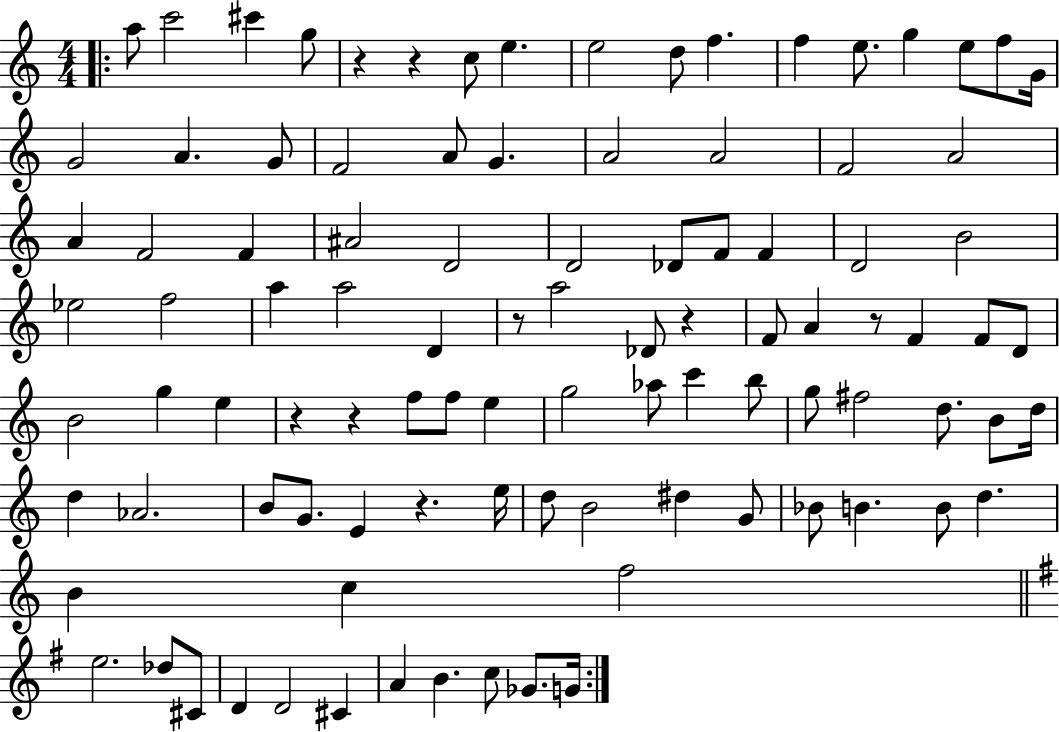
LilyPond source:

{
  \clef treble
  \numericTimeSignature
  \time 4/4
  \key c \major
  \repeat volta 2 { \bar ".|:" a''8 c'''2 cis'''4 g''8 | r4 r4 c''8 e''4. | e''2 d''8 f''4. | f''4 e''8. g''4 e''8 f''8 g'16 | \break g'2 a'4. g'8 | f'2 a'8 g'4. | a'2 a'2 | f'2 a'2 | \break a'4 f'2 f'4 | ais'2 d'2 | d'2 des'8 f'8 f'4 | d'2 b'2 | \break ees''2 f''2 | a''4 a''2 d'4 | r8 a''2 des'8 r4 | f'8 a'4 r8 f'4 f'8 d'8 | \break b'2 g''4 e''4 | r4 r4 f''8 f''8 e''4 | g''2 aes''8 c'''4 b''8 | g''8 fis''2 d''8. b'8 d''16 | \break d''4 aes'2. | b'8 g'8. e'4 r4. e''16 | d''8 b'2 dis''4 g'8 | bes'8 b'4. b'8 d''4. | \break b'4 c''4 f''2 | \bar "||" \break \key e \minor e''2. des''8 cis'8 | d'4 d'2 cis'4 | a'4 b'4. c''8 ges'8. g'16 | }
}